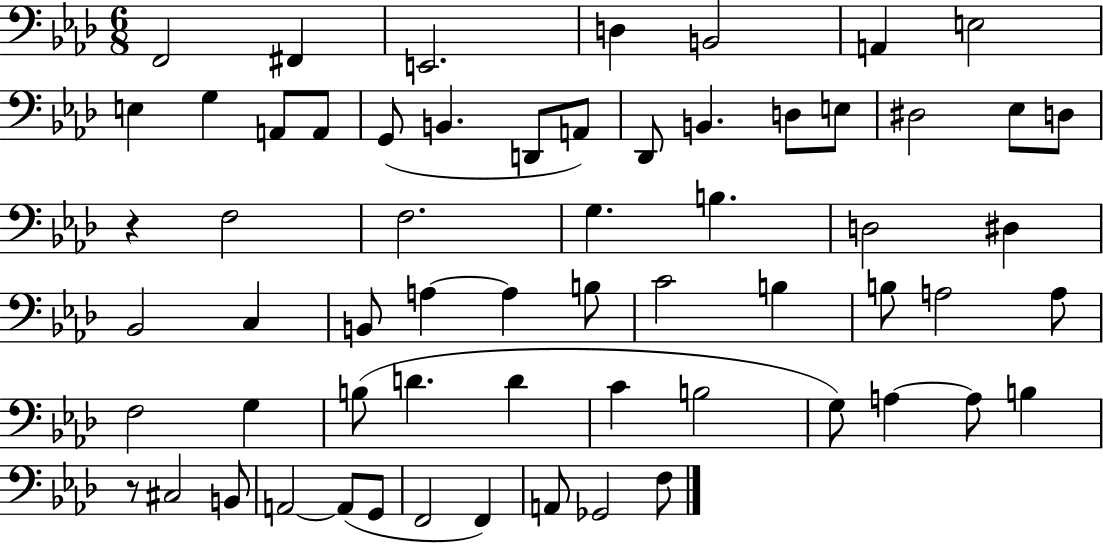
X:1
T:
M:6/8
L:1/8
K:Ab clef=bass
F,,4 ^F,,2 | =E,,6 | =D,2 =B,,4 | =A,,2 =E,4 |
=E,2 G,2 =A,, =A,, | (G,, =B,,3 =D,, =A,,) | D,, =B,,3 =D, =E, | ^D,4 E, =D, |
z2 F,4 | F,6 | G,3 =B,3 | =D,4 ^D,2 |
B,,4 C,2 | =B,, =A,2- =A,2 =B, | C4 =B,2 | =B, =A,4 =A, |
F,4 G,2 | (=B, =D3 =D2 | C2 =B,4 | G,) =A,2- =A, =B,2 |
z ^C,4 =B,, | =A,,4- (=A,, G,, | F,,4 F,,2) | =A,, _G,,4 F, |]